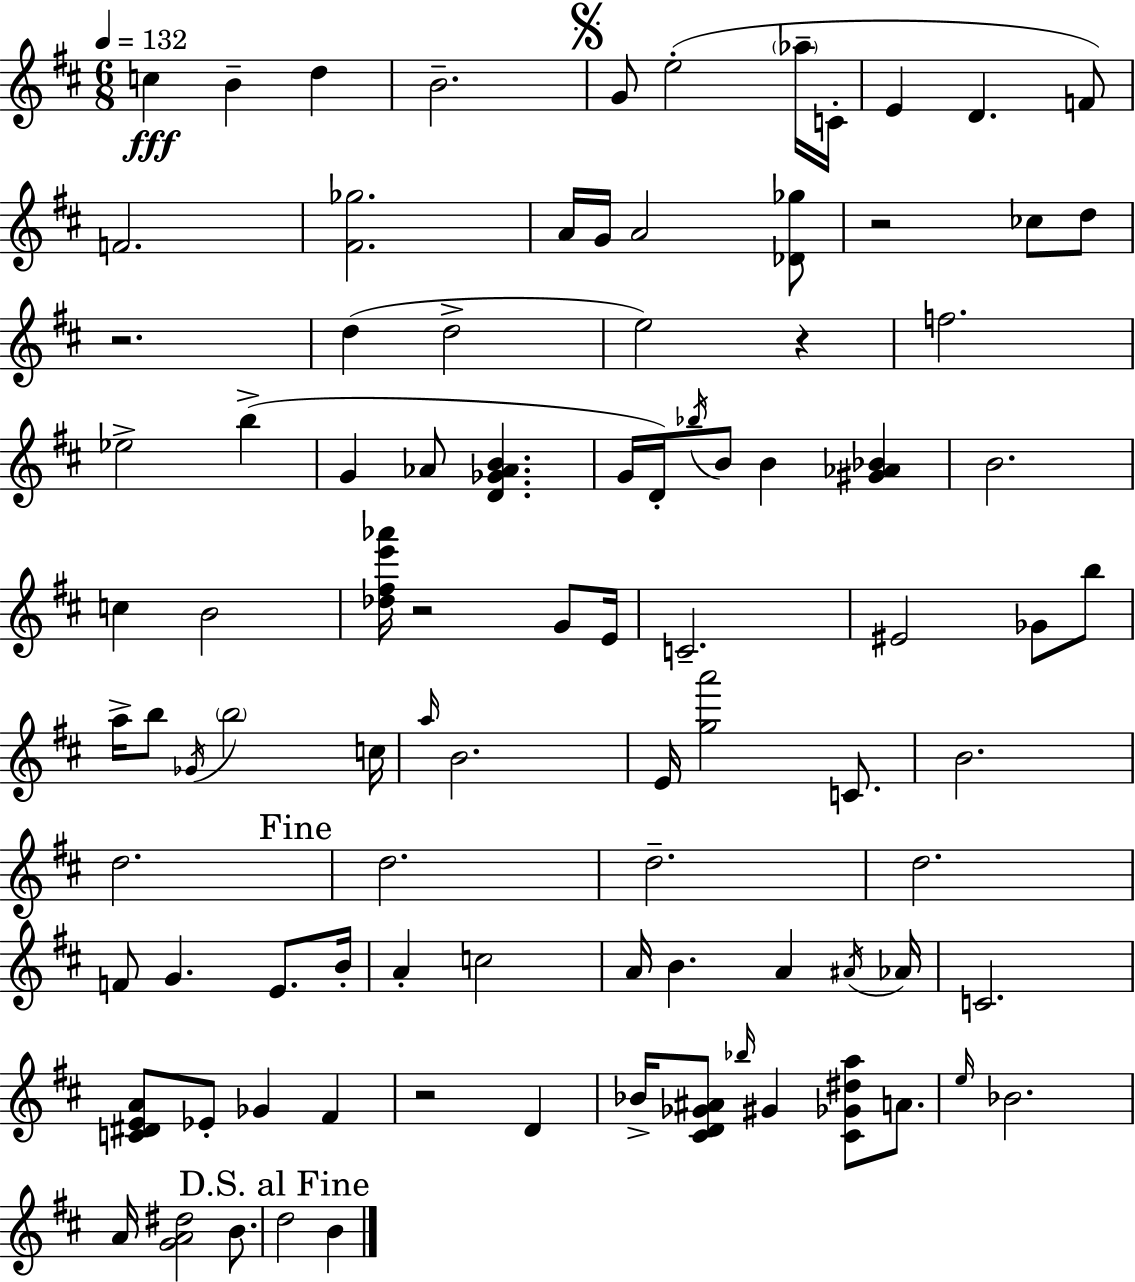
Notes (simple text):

C5/q B4/q D5/q B4/h. G4/e E5/h Ab5/s C4/s E4/q D4/q. F4/e F4/h. [F#4,Gb5]/h. A4/s G4/s A4/h [Db4,Gb5]/e R/h Cb5/e D5/e R/h. D5/q D5/h E5/h R/q F5/h. Eb5/h B5/q G4/q Ab4/e [D4,Gb4,Ab4,B4]/q. G4/s D4/s {Bb5/s} B4/e B4/q [G#4,Ab4,Bb4]/q B4/h. C5/q B4/h [Db5,F#5,E6,Ab6]/s R/h G4/e E4/s C4/h. E#4/h Gb4/e B5/e A5/s B5/e {Gb4/s} B5/h C5/s {A5/s} B4/h. E4/s [G5,A6]/h C4/e. B4/h. D5/h. D5/h. D5/h. D5/h. F4/e G4/q. E4/e. B4/s A4/q C5/h A4/s B4/q. A4/q {A#4/s} Ab4/s C4/h. [C4,D#4,E4,A4]/e Eb4/e Gb4/q F#4/q R/h D4/q Bb4/s [C#4,D4,Gb4,A#4]/e {Bb5/s} G#4/q [C#4,Gb4,D#5,A5]/e A4/e. {E5/s} Bb4/h. A4/s [G4,A4,D#5]/h B4/e. D5/h B4/q